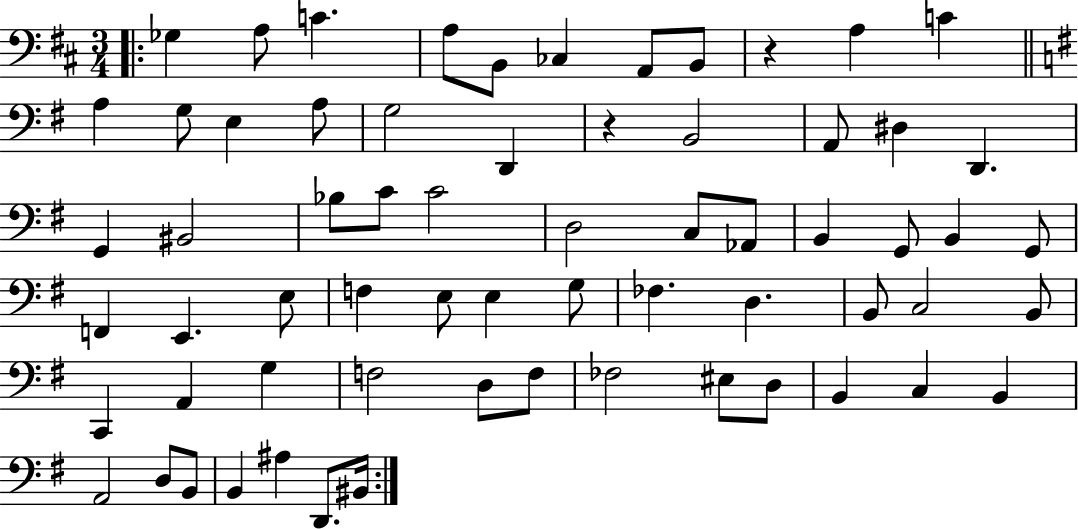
X:1
T:
M:3/4
L:1/8
K:D clef=bass
|: _G,2 A, =C3 | A, B,, _C,2 A,, B,, | z2 A,2 =C2 ||
K:G clef=bass
A,2 G, E,2 A, | G,4 D,,2 | z2 B,,4 | A,, ^D,2 =D,,3 |
G,,2 ^B,,4 | _B, C C4 | D,4 C, _A,, | B,,2 G,, B,,2 G,, |
=F,,2 E,,3 E, | =F,2 E, E,2 G, | _F,3 D,3 | B,, C,4 B,, |
C,,2 A,,2 G,2 | =F,4 D, =F, | _F,4 ^E, D, | B,,2 C,2 B,,2 |
A,,4 D, B,, | B,,2 ^A,2 D,,3/2 ^B,,/2 :|